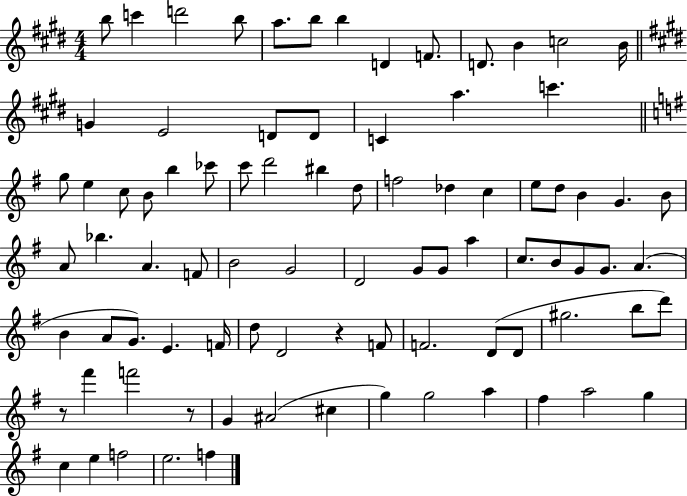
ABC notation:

X:1
T:
M:4/4
L:1/8
K:E
b =c'2 =d'4 b | a3/2 b b2 =D2 =F3/2 | =D3/2 B2 =c4 B/2 ||
K:E
=G2 E4 =D =D | =C2 a3 =c'3 ||
K:Em
g e2 c B b2 _c' | c' d'4 ^b2 d | =f4 _d2 c2 | e d B2 G3 B |
A _b3 A3 =F | B4 G4 | D4 G G a2 | c3/2 B G G3/2 (A3 |
B2 A G3/2) E3 =F/2 | d D4 z2 =F | =F6 (D D | ^g6 b d') |
z f'2 =f'4 z | G2 (^A4 ^c2 | g2) g4 a2 | f2 a4 g2 |
c2 e2 =f4 | e6 =f2 |]